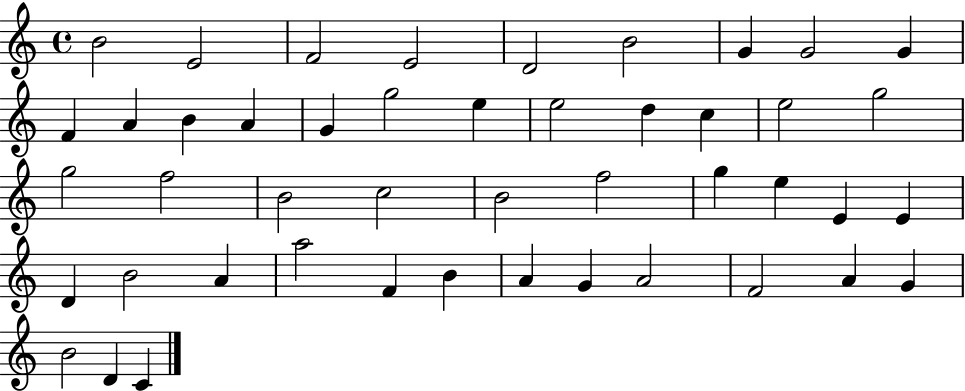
X:1
T:
M:C
L:1/8
K:C
B4 E4 | F4 E4 | D4 B4 | G2 G4 G2 |
F2 A2 B2 A2 | G2 g4 e2 | e4 d2 c2 | e4 g4 |
g4 f4 | B4 c4 | B4 f4 | g2 e2 E2 E2 |
D2 B4 A2 | a4 F2 B2 | A2 G2 A4 | F4 A2 G2 |
B4 D2 C2 |]